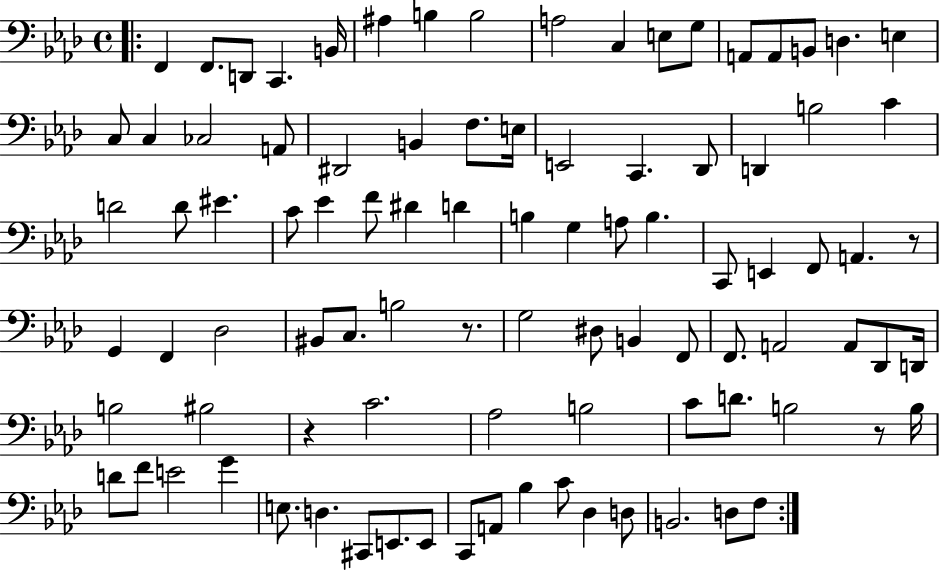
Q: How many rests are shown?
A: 4